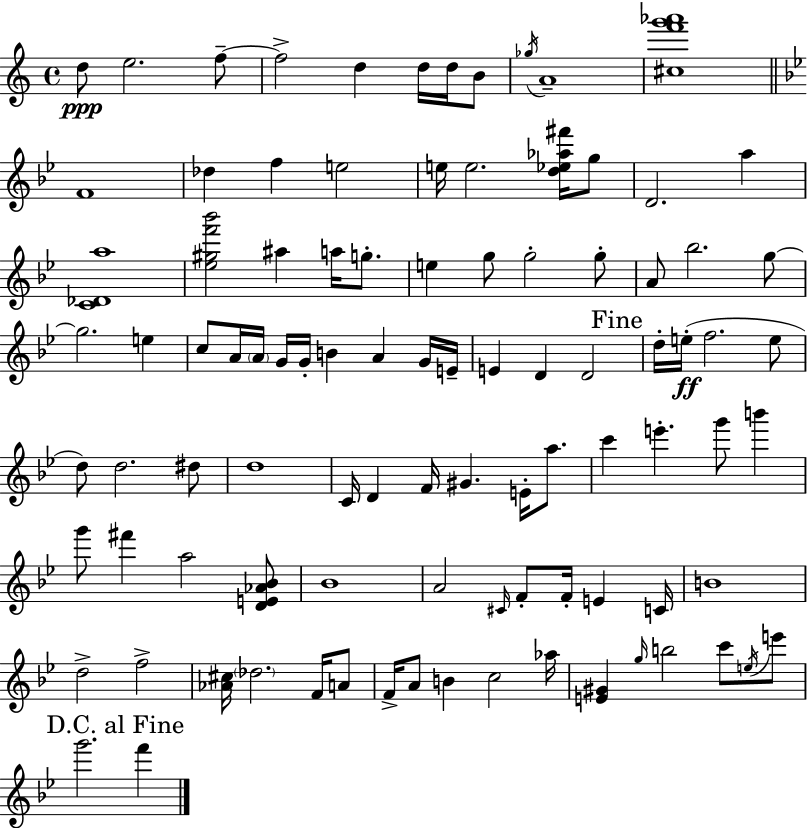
X:1
T:
M:C
L:1/8
K:C
!ppp!d e6 !tenuto!f- | !accent!f4 d2 d/2 d/2 B | {/_g/2} !tenuto!A8 | [^cf'g'_a']8 ||
K:Gm
F8 | _d2 f2 =e4 | =e/2 =e6 [d_e_a^f']/2 g | D6 a2 |
[C_Da]8 | [e^gf'b']4 ^a2 =a/2 .=g3/2 | =e2 g .g4 .g | A b6 g- |
g6 =e2 | c A/2 A/2 G/2 .G/2 =B2 A2 G/2 !tenuto!=E/2 | =E2 D2 D4 "^Fine"| .d/2 (!ff!.=e/2 f6 =e |
d) d6 ^d | d8 | C/2 D2 F/2 ^G3 .=E/2 a3/2 | c'2 .=e'3 g' =b'2 |
g' ^f'2 a4 [D=E_AB] | B8 | A4 {^C/2} .F .F/2 =E2 =C/2 | =B8 |
!accent!d4 !accent!f4 | [_A^c]/2 _d6 F/2 =A | !accent!F/2 A =B2 c4 _a/2 | [=E^G]2 {=g/2} =b4 c' {/=e/2} =e' |
g'6 f'2 "^D.C. al Fine"|]